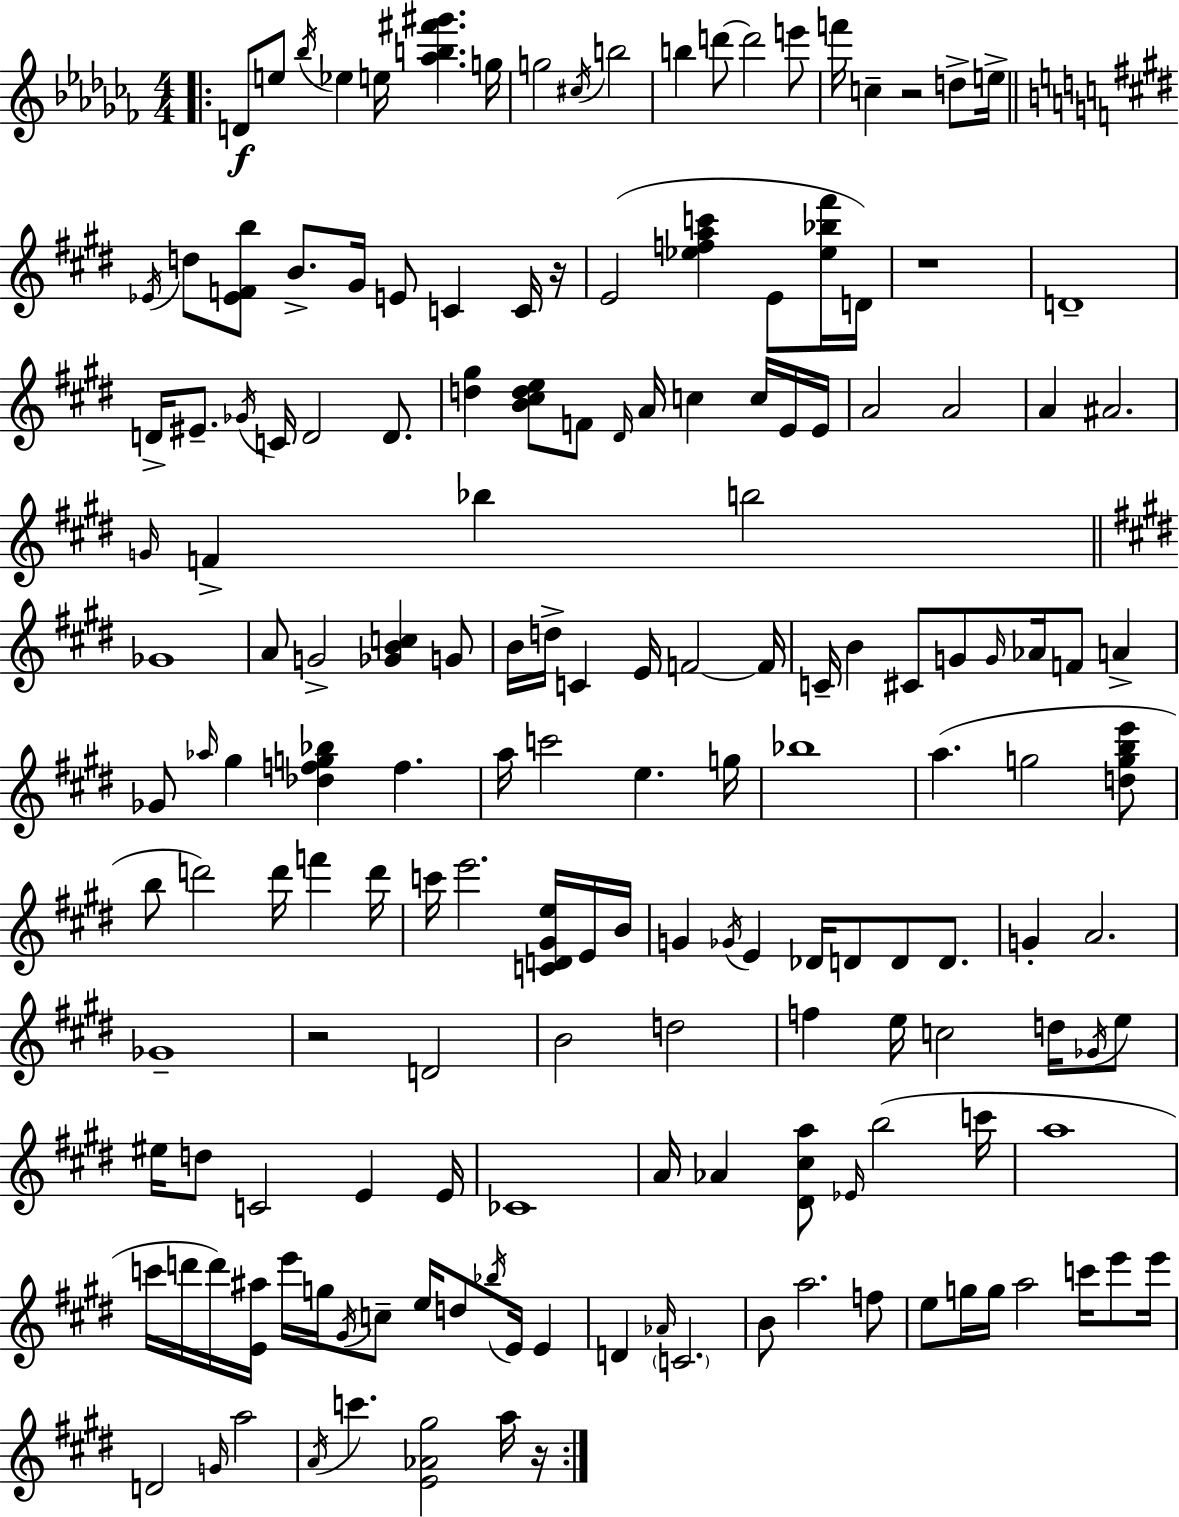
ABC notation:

X:1
T:
M:4/4
L:1/8
K:Abm
|: !f!=D =e {/b/2} _e2 =e/2 [a=b^f'^g']3 =g/2 | =g4 {/^c/2} =b4 | =b2 =d'- =d'4 =e' | =f'/2 !tenuto!=c2 z4 !accent!=d !accent!=e/2 ||
K:E
{/_E/2} =d [_E=Fb] !accent!B3/2 G/2 =E =C2 =C/2 z/2 | (E4 [_e=fa=c']2 =E [_e_b^f']/2 =D/2) | z8 | !tenuto!=D8 |
!accent!=D/2 !tenuto!^E3/2 {/_G/2} =C/2 =D4 =D3/2 | [=dg]2 [Bc=de] =F {^D/2} A/2 =c2 =c/2 E/2 E/2 | A4 A4 | A2 ^A6 |
{=G/2} !accent!=F2 _b2 =b4 ||
K:E
_G8 | A !accent!=G4 [_GB=c]2 =G | B/2 !accent!=d/2 =C2 E/2 =F4- =F/2 | !tenuto!=C/2 B2 ^C =G {=G/2} _A/2 =F !accent!=A2 |
_G {_a/2} ^g2 [_d=f=g_b]2 =f3 | a/2 =c'4 e3 =g/2 | _b8 | (a3 =g4 [=d=gbe'] |
b =d'4) =d'/2 =f'2 =d'/2 | =c'/2 e'6 [=C=DGe]/2 E/2 B/2 | =G2 {/_G/2} E2 _D/2 =D =D =D3/2 | .=G2 A6 |
!tenuto!_G8 | z4 =D4 | B4 =d4 | =f2 e/2 =c4 =d/2 {/_G/2} e |
^e/2 =d =C4 =E2 =E/2 | _C8 | A/2 _A2 [Dc=a] {_E/2} (b4 =c'/2 | a8 |
=c'/2 =d'/2 =d'/2) [E^a]/2 e'/2 =g/2 {/^G/2} !tenuto!=c e/2 =d {/_b/2} E/2 E2 | =D2 {_A/2} =C6 | B a6 =f | e =g/2 =g/2 a4 =c'/2 e' e'/2 |
=D4 {=G/2} a4 | {/A/2} =c'3 [E_Ag]4 =a/2 z/2 :|